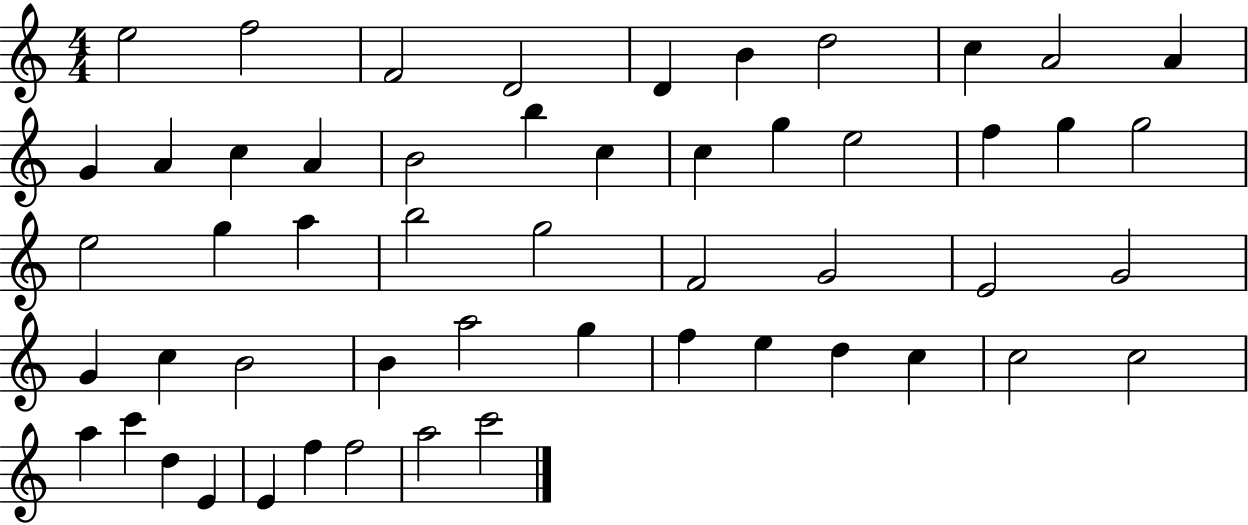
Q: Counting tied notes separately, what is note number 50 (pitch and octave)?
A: F5